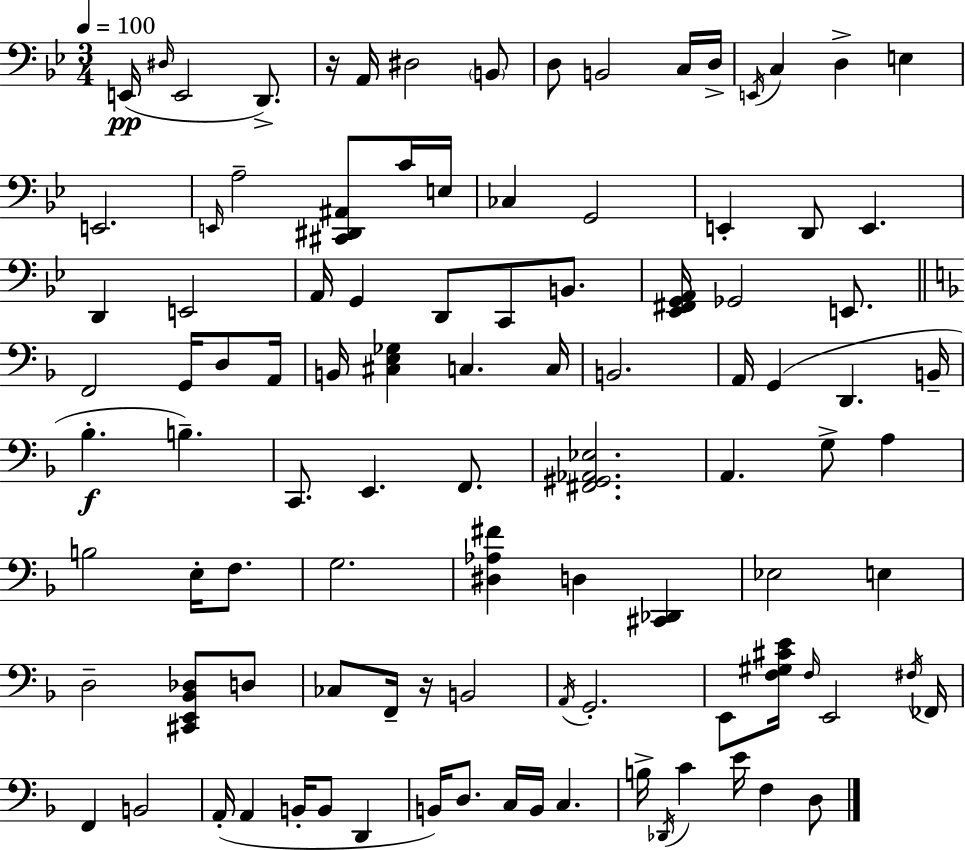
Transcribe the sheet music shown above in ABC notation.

X:1
T:
M:3/4
L:1/8
Q:1/4=100
K:Gm clef=bass
(!pp!=E,,/2 {^D,/2} =E,,4 !accent!=D,,3/2) | z/2 A,,/2 ^D,4 =B,, | D, =B,,4 C,/2 !accent!D,/2 | {/=E,,/2} C,2 !accent!D,2 =E,2 |
=E,,6 | {=E,,/2} !tenuto!A,4 [^C,,^D,,^A,,] =C/2 =E,/2 | _C,2 G,,4 | .=E,,2 D,, =E,,3 |
D,,2 =E,,4 | A,,/2 G,,2 D,, C,, =B,,3/2 | [E,,^F,,G,,A,,]/2 _G,,4 =E,,3/2 ||
K:Dm clef=bass
F,,4 G,,/2 D, A,,/2 | =B,,/2 [^C,E,_G,]2 =C,3 =C,/2 | =B,,6 | A,,/2 (G,,2 D,,3 !tenuto!=B,,/2 |
!f!.B,3 !tenuto!=B,3) | C,,3/2 E,,3 F,,3/2 | [^F,,^G,,_A,,_E,]6 | A,,3 !accent!G, A,2 |
=B,4 .E,/2 F,3/2 | G,6 | [^D,_A,^F]2 =D,2 [^C,,_D,,]2 | _E,4 =E,2 |
!tenuto!D,4 [^C,,E,,B,,_D,] =D, | _C, !tenuto!F,,/2 z/2 =B,,4 | {/A,,/2} .G,,6 | E,, [F,^G,^CE]/2 {F,/2} E,,4 {/^F,/2} _F,,/2 |
F,,2 =B,,4 | (.A,,/2 A,,2 .=B,,/2 =B,, D,,2 | =B,,/2) D,3/2 C,/2 =B,,/2 C,3 | !accent!=B,/2 {/_D,,/2} C2 E/2 F,2 =D, |]